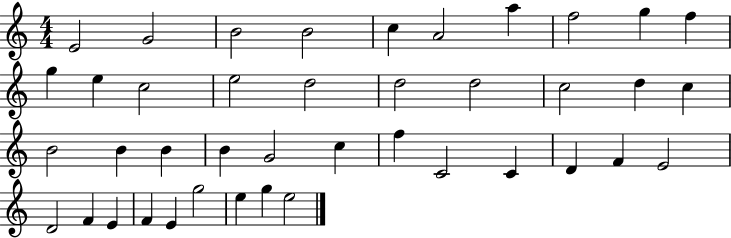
E4/h G4/h B4/h B4/h C5/q A4/h A5/q F5/h G5/q F5/q G5/q E5/q C5/h E5/h D5/h D5/h D5/h C5/h D5/q C5/q B4/h B4/q B4/q B4/q G4/h C5/q F5/q C4/h C4/q D4/q F4/q E4/h D4/h F4/q E4/q F4/q E4/q G5/h E5/q G5/q E5/h